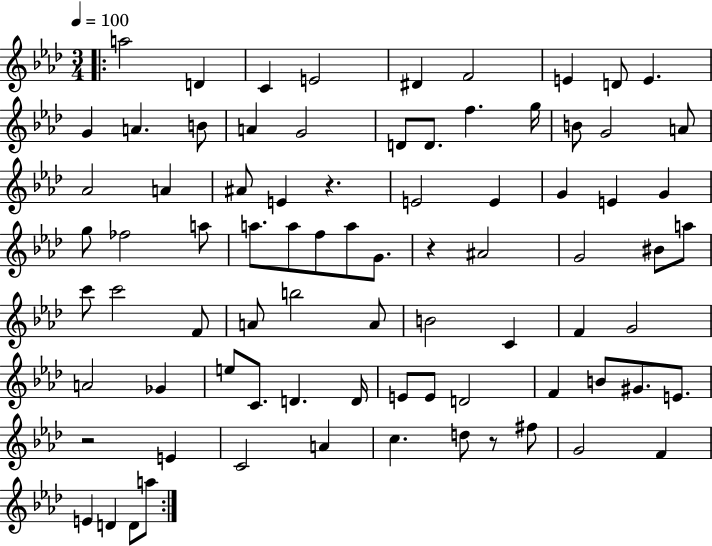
A5/h D4/q C4/q E4/h D#4/q F4/h E4/q D4/e E4/q. G4/q A4/q. B4/e A4/q G4/h D4/e D4/e. F5/q. G5/s B4/e G4/h A4/e Ab4/h A4/q A#4/e E4/q R/q. E4/h E4/q G4/q E4/q G4/q G5/e Fb5/h A5/e A5/e. A5/e F5/e A5/e G4/e. R/q A#4/h G4/h B#4/e A5/e C6/e C6/h F4/e A4/e B5/h A4/e B4/h C4/q F4/q G4/h A4/h Gb4/q E5/e C4/e. D4/q. D4/s E4/e E4/e D4/h F4/q B4/e G#4/e. E4/e. R/h E4/q C4/h A4/q C5/q. D5/e R/e F#5/e G4/h F4/q E4/q D4/q D4/e A5/e